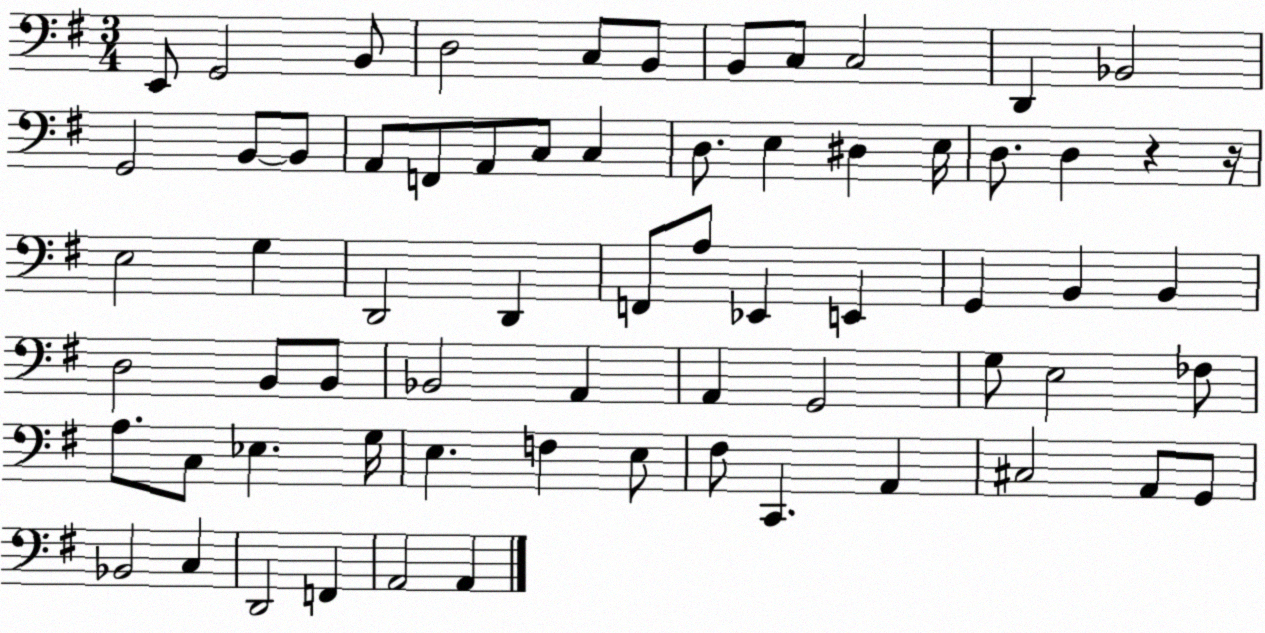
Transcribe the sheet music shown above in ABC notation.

X:1
T:
M:3/4
L:1/8
K:G clef=bass
E,, G,,4 B,, | D,4 C, B,, | B,, C, C,4 | D,,2 _B,,4 |
G,,4 B,,- B,, | A,, =F,, A,, C, C,2 | D,3/2 E,2 ^D,2 E,/2 | D,3/2 D,2 z2 z/2 |
E,4 G,2 | D,,4 D,,2 | =F,, A, _E,,2 =E,,2 | G,,2 B,,2 B,,2 |
D,4 B,, B,, | _B,,4 A,,2 | A,,2 G,,4 | G, E,4 _F, |
A,3/2 C, _E,3 G,/2 | E,3 =F,2 E, | F, C,,3 A,,2 | ^C,4 A,, G,, |
_B,,4 C,2 | D,,4 =F,,2 | A,,4 A,,2 |]